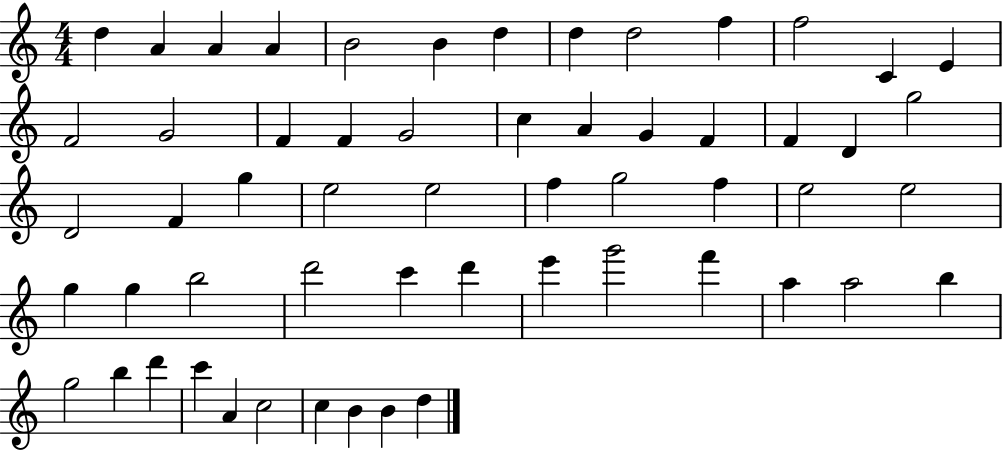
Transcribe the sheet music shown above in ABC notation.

X:1
T:
M:4/4
L:1/8
K:C
d2 A2 A2 A2 | B4 B2 d2 | d2 d4 f2 | f4 C2 E2 |
F4 G4 | F2 F2 G4 | c2 A2 G2 F2 | F2 D2 g4 |
D4 F2 g2 | e4 e4 | f2 g4 f2 | e4 e4 |
g2 g2 b4 | d'4 c'2 d'2 | e'2 g'4 f'2 | a2 a4 b2 |
g4 b2 d'2 | c'2 A2 c4 | c2 B2 B2 d2 |]